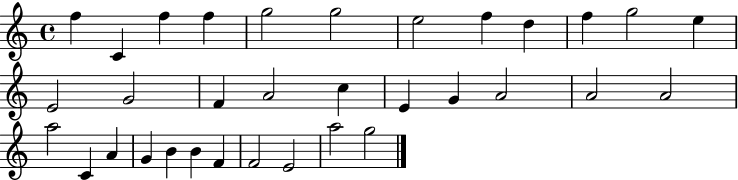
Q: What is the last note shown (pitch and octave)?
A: G5